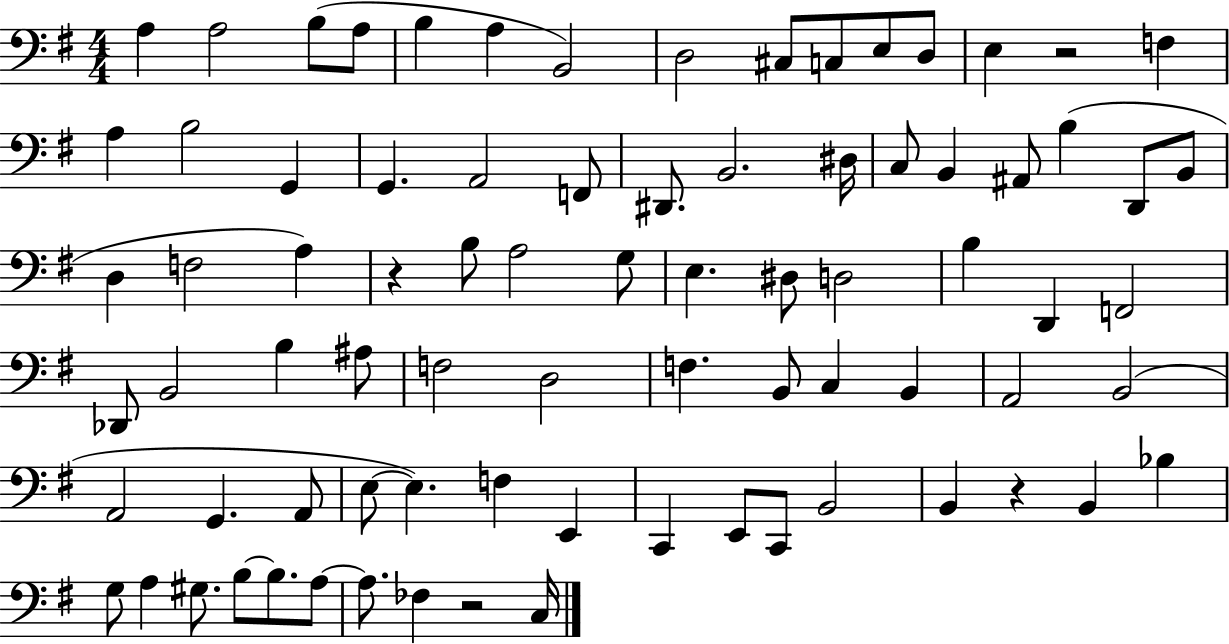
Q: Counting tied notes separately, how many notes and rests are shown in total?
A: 80